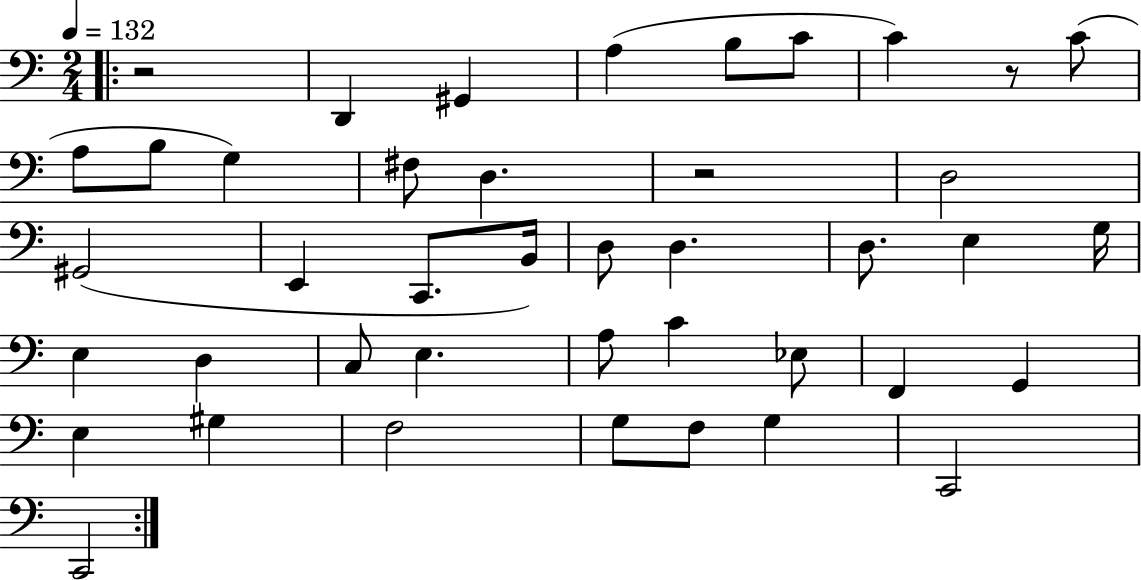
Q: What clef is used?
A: bass